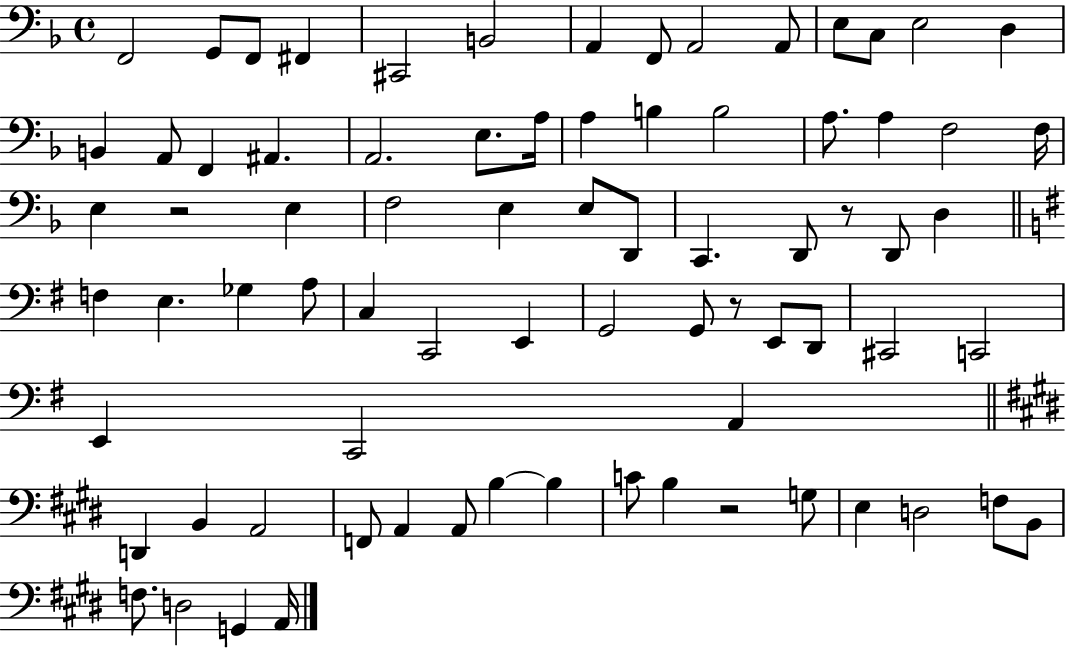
X:1
T:
M:C
L:1/8
K:F clef=bass
F,,4 G,, F,, ^F,,2 | ^C,,4 =B,,4 | A,,2 F,, A,,4 A,, | E, C, E,4 D,2 |
=B,,2 A,, F,,2 ^A,,3 | A,,6 E,3/2 A,/2 | A,2 =B,2 =B,4 | A,3/2 A,2 F,4 F,/2 |
E,2 z4 E,2 | F,4 E,2 E, D,, | C,,3 D,, z D,, D,2 ||
K:G clef=bass
=F,2 E,3 _G,2 A, | C,2 C,,4 E,,2 | G,,4 G,, z E,, D,, | ^C,,4 =C,,4 |
E,,2 C,,4 A,,2 ||
K:E clef=bass
=D,,2 B,,2 A,,4 | =F,, A,,2 A,, B,2- B,2 | =C B,2 z4 =G, | E,2 =D,4 =F, B,, |
=F,3/2 =D,4 =G,,2 A,,/2 |]